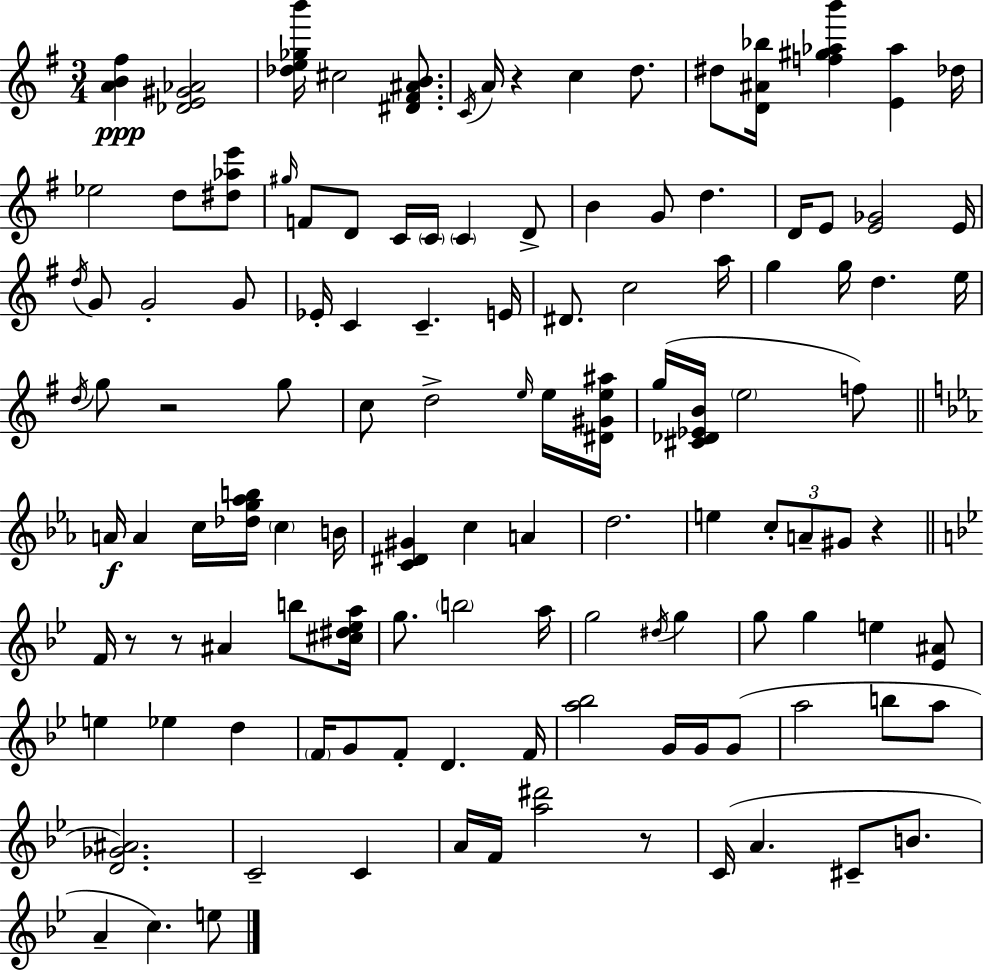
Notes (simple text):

[A4,B4,F#5]/q [Db4,E4,G#4,Ab4]/h [Db5,E5,Gb5,B6]/s C#5/h [D#4,F#4,A#4,B4]/e. {C4/s} A4/s R/q C5/q D5/e. D#5/e [D4,A#4,Bb5]/s [F5,G#5,Ab5,B6]/q [E4,Ab5]/q Db5/s Eb5/h D5/e [D#5,Ab5,E6]/e {G#5/s} F4/e D4/e C4/s C4/s C4/q D4/e B4/q G4/e D5/q. D4/s E4/e [E4,Gb4]/h E4/s {D5/s} G4/e G4/h G4/e Eb4/s C4/q C4/q. E4/s D#4/e. C5/h A5/s G5/q G5/s D5/q. E5/s {D5/s} G5/e R/h G5/e C5/e D5/h {E5/s} E5/s [D#4,G#4,E5,A#5]/s G5/s [C#4,Db4,Eb4,B4]/s E5/h F5/e A4/s A4/q C5/s [Db5,G5,Ab5,B5]/s C5/q B4/s [C4,D#4,G#4]/q C5/q A4/q D5/h. E5/q 3(C5/e A4/e G#4/e) R/q F4/s R/e R/e A#4/q B5/e [C#5,D#5,Eb5,A5]/s G5/e. B5/h A5/s G5/h {D#5/s} G5/q G5/e G5/q E5/q [Eb4,A#4]/e E5/q Eb5/q D5/q F4/s G4/e F4/e D4/q. F4/s [A5,Bb5]/h G4/s G4/s G4/e A5/h B5/e A5/e [D4,Gb4,A#4]/h. C4/h C4/q A4/s F4/s [A5,D#6]/h R/e C4/s A4/q. C#4/e B4/e. A4/q C5/q. E5/e